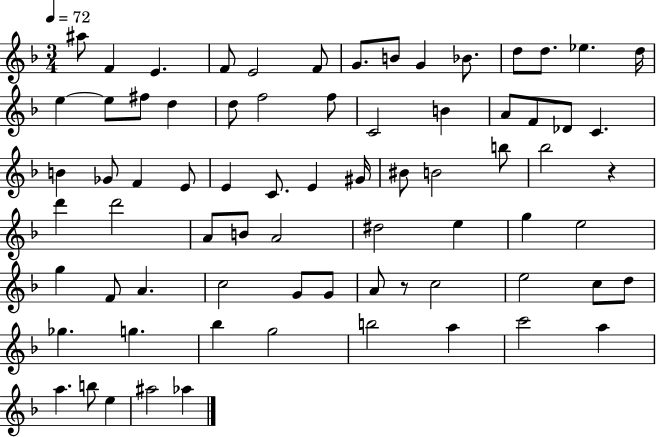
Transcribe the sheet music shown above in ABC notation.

X:1
T:
M:3/4
L:1/8
Q:1/4=72
K:F
^a F2 E3 | F E4 F | G3/2 =B G2 _B3/2 | d d3/2 _e3 d/2 |
e2- e ^f d2 | d f4 f | C4 =B2 | A F _D C3 |
=B2 _G F2 E | E2 C3/2 E2 ^G/2 | ^B =B4 =b | b4 z2 |
d'2 d'4 | A =B A4 | ^d4 e2 | g2 e4 |
g2 F A3 | c4 G G | A z c4 | e4 c d |
_g3 =g3 | b2 g4 | =b4 a2 | c'4 a2 |
a3 =b e2 | ^a4 _a2 |]